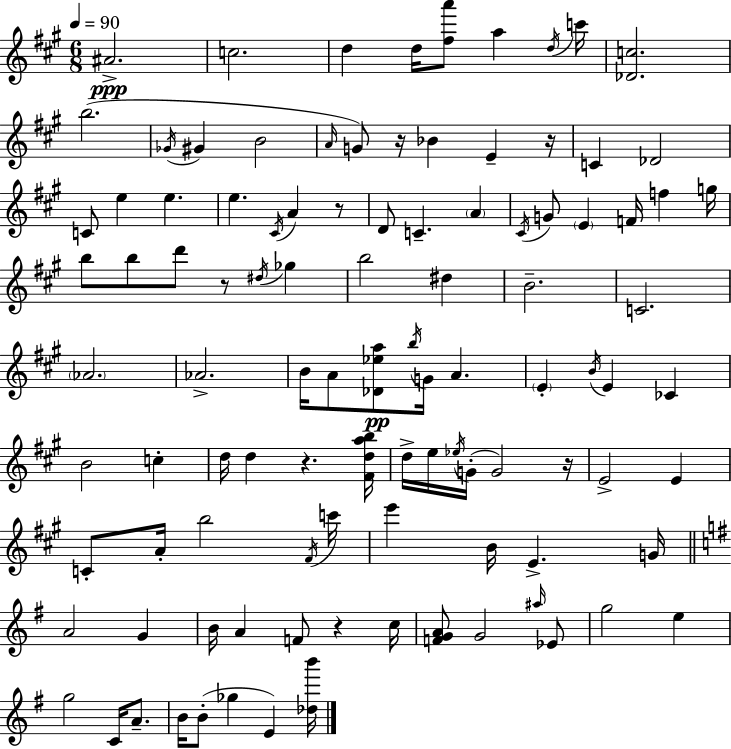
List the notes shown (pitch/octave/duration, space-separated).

A#4/h. C5/h. D5/q D5/s [F#5,A6]/e A5/q {D5/s} C6/s [Db4,C5]/h. B5/h. {Gb4/s} G#4/q B4/h {A4/s} G4/e R/s Bb4/q E4/q R/s C4/q Db4/h C4/e E5/q E5/q. E5/q. {C#4/s} A4/q R/e D4/e C4/q. A4/q {C#4/s} G4/e E4/q F4/s F5/q G5/s B5/e B5/e D6/e R/e {D#5/s} Gb5/q B5/h D#5/q B4/h. C4/h. Ab4/h. Ab4/h. B4/s A4/e [Db4,Eb5,A5]/e {B5/s} G4/s A4/q. E4/q {B4/s} E4/q Cb4/q B4/h C5/q D5/s D5/q R/q. [F#4,D5,A5,B5]/s D5/s E5/s {Eb5/s} G4/s G4/h R/s E4/h E4/q C4/e A4/s B5/h {F#4/s} C6/s E6/q B4/s E4/q. G4/s A4/h G4/q B4/s A4/q F4/e R/q C5/s [F4,G4,A4]/e G4/h {A#5/s} Eb4/e G5/h E5/q G5/h C4/s A4/e. B4/s B4/e Gb5/q E4/q [Db5,B6]/s